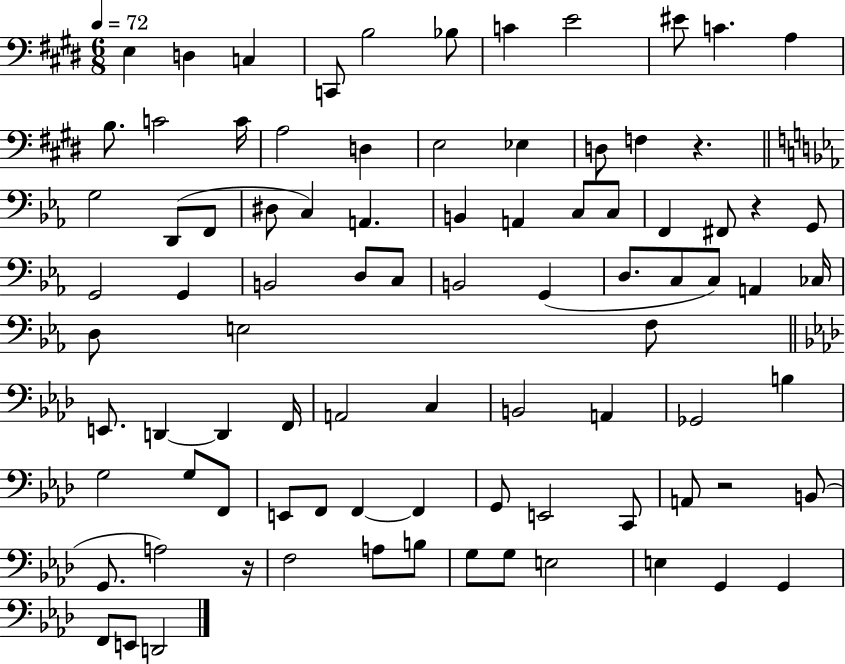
{
  \clef bass
  \numericTimeSignature
  \time 6/8
  \key e \major
  \tempo 4 = 72
  e4 d4 c4 | c,8 b2 bes8 | c'4 e'2 | eis'8 c'4. a4 | \break b8. c'2 c'16 | a2 d4 | e2 ees4 | d8 f4 r4. | \break \bar "||" \break \key ees \major g2 d,8( f,8 | dis8 c4) a,4. | b,4 a,4 c8 c8 | f,4 fis,8 r4 g,8 | \break g,2 g,4 | b,2 d8 c8 | b,2 g,4( | d8. c8 c8) a,4 ces16 | \break d8 e2 f8 | \bar "||" \break \key aes \major e,8. d,4~ d,4 f,16 | a,2 c4 | b,2 a,4 | ges,2 b4 | \break g2 g8 f,8 | e,8 f,8 f,4~ f,4 | g,8 e,2 c,8 | a,8 r2 b,8( | \break g,8. a2) r16 | f2 a8 b8 | g8 g8 e2 | e4 g,4 g,4 | \break f,8 e,8 d,2 | \bar "|."
}